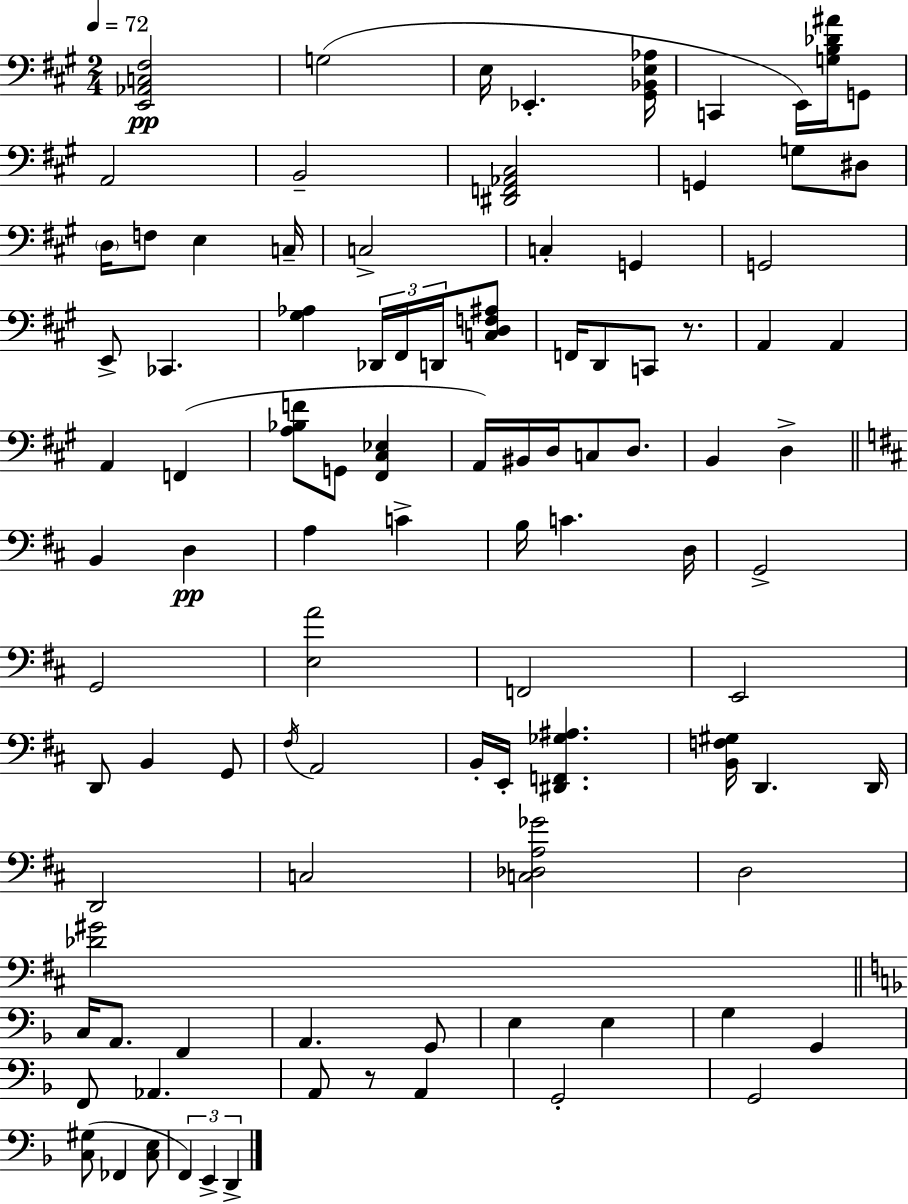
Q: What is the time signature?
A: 2/4